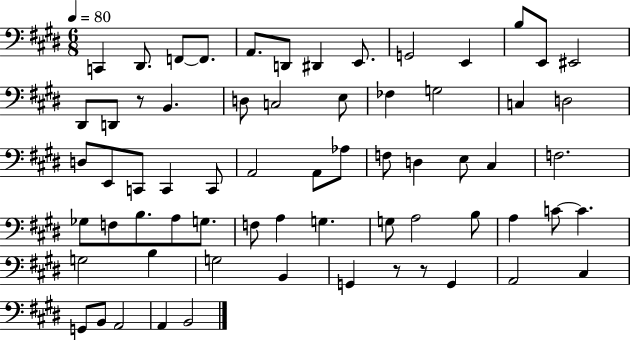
{
  \clef bass
  \numericTimeSignature
  \time 6/8
  \key e \major
  \tempo 4 = 80
  c,4 dis,8. f,8~ f,8. | a,8. d,8 dis,4 e,8. | g,2 e,4 | b8 e,8 eis,2 | \break dis,8 d,8 r8 b,4. | d8 c2 e8 | fes4 g2 | c4 d2 | \break d8 e,8 c,8 c,4 c,8 | a,2 a,8 aes8 | f8 d4 e8 cis4 | f2. | \break ges8 f8 b8. a8 g8. | f8 a4 g4. | g8 a2 b8 | a4 c'8~ c'4. | \break g2 b4 | g2 b,4 | g,4 r8 r8 g,4 | a,2 cis4 | \break g,8 b,8 a,2 | a,4 b,2 | \bar "|."
}